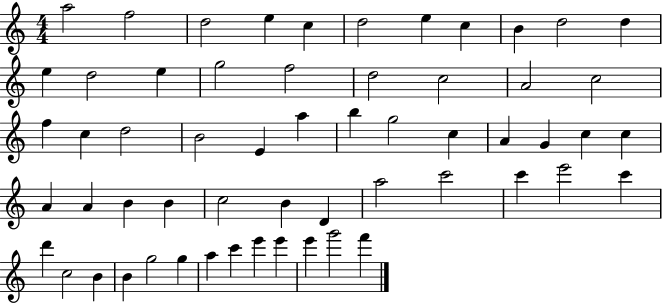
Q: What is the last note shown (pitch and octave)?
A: F6